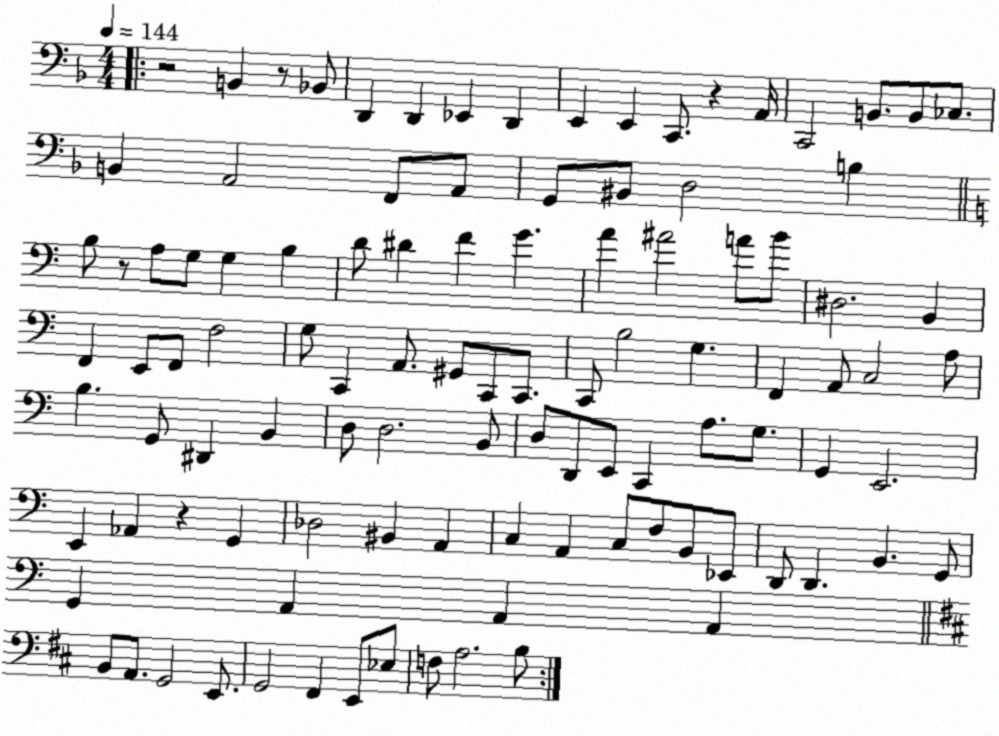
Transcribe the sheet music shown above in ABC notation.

X:1
T:
M:4/4
L:1/8
Q:1/4=144
K:F clef=bass
|: z4 =B,,2 z _B,, | D,,2 D,,2 _E,,2 D,,2 | E,,2 E,,2 C,,3/2 z2 A,,/2 | C,,4 =B,,3/2 =B,, _C,3/2 |
=B,,2 A,,4 F,, A,, | G,, ^B,, D,4 =B,2 ||
K:C clef=bass
B, z A, G, G,2 B,2 | D ^D2 F2 G3 | A2 ^A4 =A B | ^D,6 B,,2 |
F,,2 E,, F,, F,4 | G, C,,2 A,,3/2 ^G,, C,, C,,3/2 | C,, B,4 G,3 | F,,2 A,, C,4 A, |
B,3 G,, ^D,,2 B,,2 | D, D,6 B,, | D, D,, E,, C,,2 A,3/2 G,3/2 | G,,2 E,,6 |
E,,2 _A,,2 z2 G,,2 | _D,4 ^B,,2 A,,2 | C,2 A,,2 C, F, B,, _E,, | D,, D,,3 B,,3 G,, |
G,,2 A,,2 A,,2 A,,2 ||
K:D clef=bass
B,, A,,3/2 G,,4 E,,3/2 | G,,4 F,,2 E,, _E, | =F, A,6 B, :|